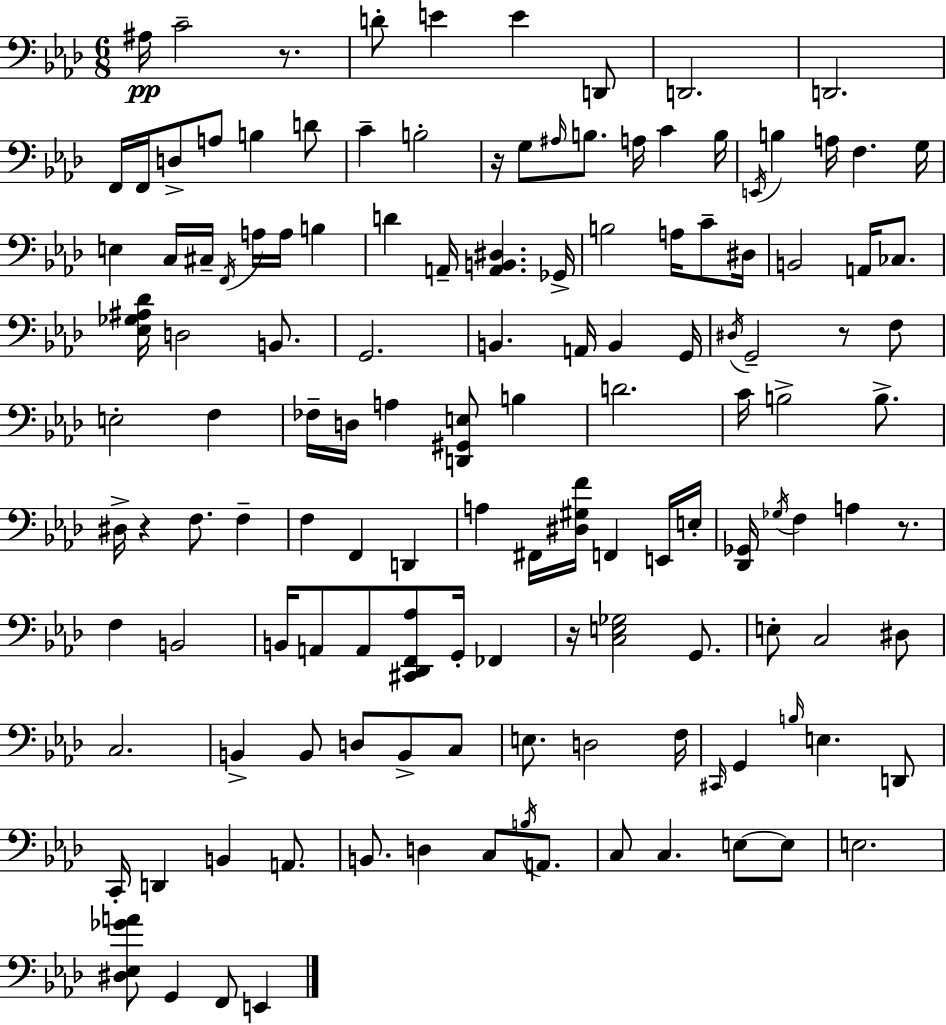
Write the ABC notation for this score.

X:1
T:
M:6/8
L:1/8
K:Fm clef=bass
!pp!^A,/2 !tenuto!C4 z3/2 | .=D =E2 =E2 =D,, | =D,,6 | =D,,6 |
F,,/2 F,,/2 !accent!=D, =A, =B,2 =D | !tenuto!C2 .=B,4 | z/2 G, {^A,/2} =B,3/2 =A,/2 C2 =B,/2 | {/=E,,/2} =B,2 =A,/2 F,3 G,/2 |
=E,2 C,/2 !tenuto!^C,/2 {/F,,/2} =A,/2 =A,/2 =B,2 | =D2 !tenuto!=A,,/2 [=A,,=B,,^D,]3 !accent!_G,,/2 | =B,4 =A,/2 !tenuto!C ^D,/2 | =B,,4 =A,,/2 _C,3/2 |
[E,_G,^A,D]/2 =D,4 =B,,3/2 | G,,6 | =B,,3 =A,,/2 =B,,2 G,,/2 | {/^D,/2} !tenuto!G,,4 z F, |
.=E,4 F,2 | !tenuto!_F,/2 =D,/2 =A,2 [=D,,^G,,=E,] =B,2 | =D6 | C/2 !accent!=B,4 !accent!=B,3/2 |
!accent!^D,/2 z2 F,3/2 !tenuto!F,2 | F,2 F,,2 =D,,2 | =A,2 ^F,,/2 [^D,^G,=F]/2 =F,,2 =E,,/2 .=E,/2 | [D,,_G,,]/2 {/_G,/2} F,2 =A,2 z3/2 |
F,2 =B,,4 | =B,,/2 =A,, =A,, [^C,,D,,F,,_A,] .G,,/2 _F,,2 | z/2 [C,=E,_G,]4 =G,,3/2 | .=E, C,4 ^D, |
C,6 | !accent!=B,,2 =B,, =D, !accent!=B,, C, | =E,3/2 =D,4 F,/2 | {^C,,/2} G,,2 {=B,/2} =E,3 =D,, |
.C,,/2 =D,,2 =B,,2 =A,,3/2 | =B,,3/2 =D,2 C, {/=B,/2} =A,,3/2 | C, C,3 =E,- =E, | =E,6 |
[^D,E,_G=A] =G,,2 F,, =E,,2 |]